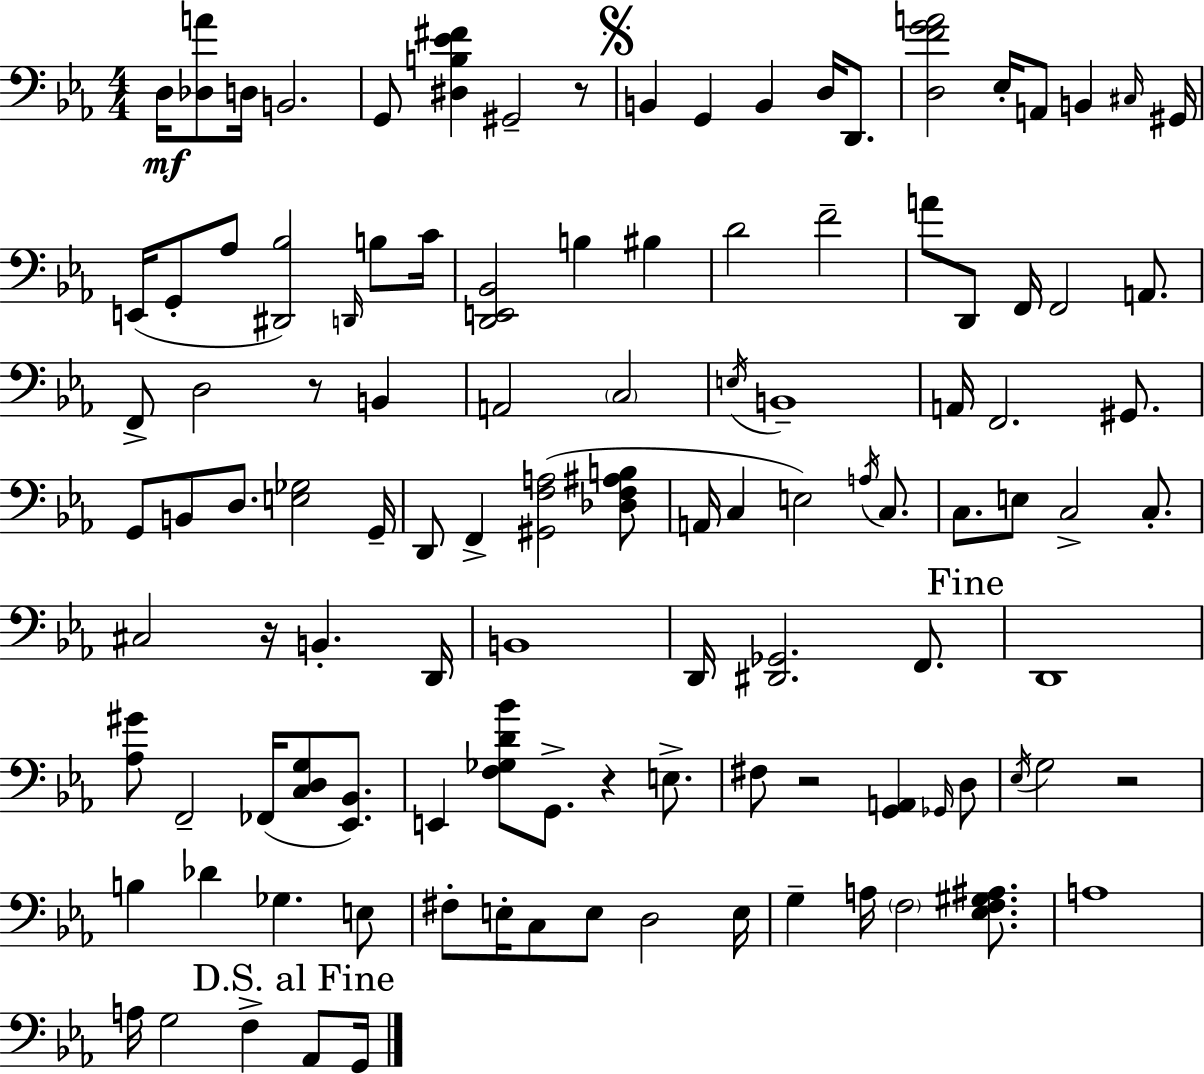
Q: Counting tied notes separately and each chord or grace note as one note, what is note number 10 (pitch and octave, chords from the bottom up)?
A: B2